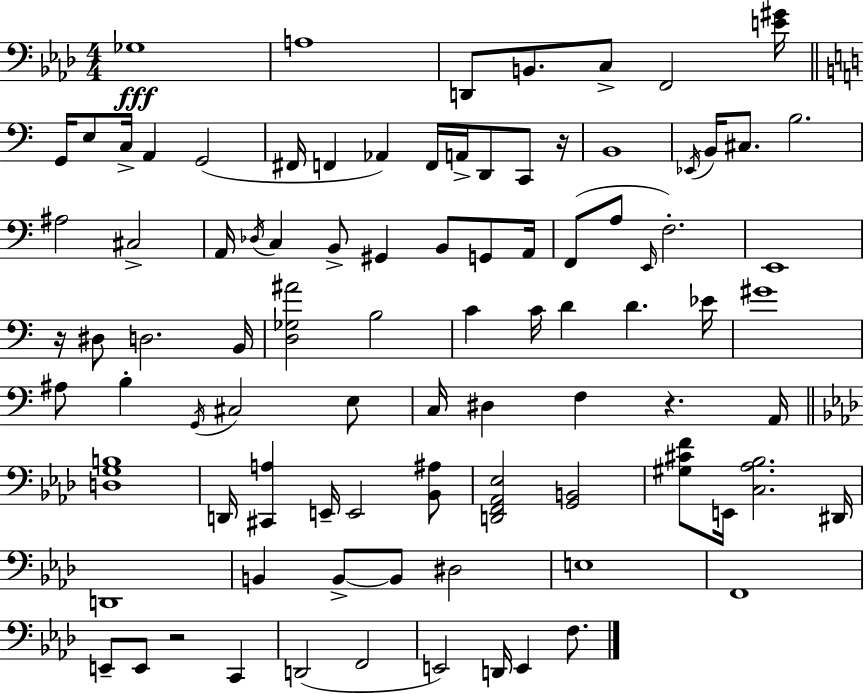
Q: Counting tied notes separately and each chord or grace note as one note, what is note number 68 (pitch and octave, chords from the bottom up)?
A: [G#3,C#4,F4]